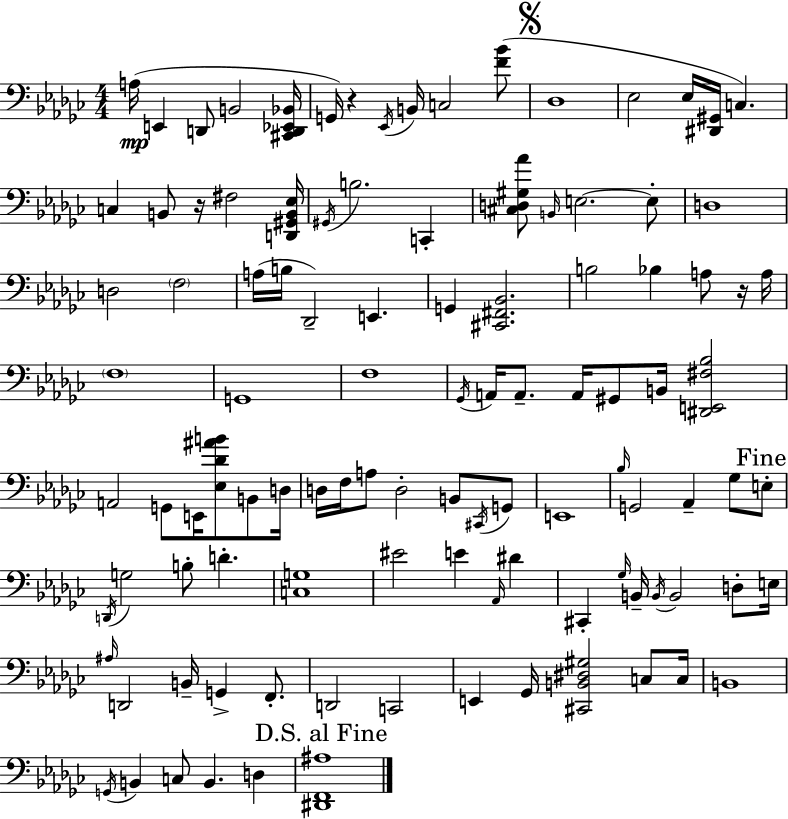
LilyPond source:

{
  \clef bass
  \numericTimeSignature
  \time 4/4
  \key ees \minor
  a16(\mp e,4 d,8 b,2 <cis, d, ees, bes,>16 | g,16) r4 \acciaccatura { ees,16 } b,16 c2 <f' bes'>8( | \mark \markup { \musicglyph "scripts.segno" } des1 | ees2 ees16 <dis, gis,>16 c4.) | \break c4 b,8 r16 fis2 <d, gis, b, ees>16 | \acciaccatura { gis,16 } b2. c,4-. | <cis d gis aes'>8 \grace { b,16 } e2.~ e8-. | d1 | \break d2 \parenthesize f2 | a16( b16 des,2--) e,4. | g,4 <cis, fis, bes,>2. | b2 bes4 a8 r16 a16 | \break \parenthesize f1 | g,1 | f1 | \acciaccatura { ges,16 } a,16 a,8.-- a,16 gis,8 b,16 <dis, e, fis bes>2 | \break a,2 g,8 e,16 <ees des' ais' b'>8 b,8 d16 | d16 f16 a8 d2-. b,8 \acciaccatura { cis,16 } g,8 | e,1 | \grace { bes16 } g,2 aes,4-- ges8 e8-. | \break \once \override Score.RehearsalMark.break-visibility = #begin-of-line-invisible \once \override Score.RehearsalMark.self-alignment-X = #RIGHT \mark "Fine" \acciaccatura { d,16 } g2 b8-. d'4.-. | <c g>1 | eis'2 e'4 \grace { aes,16 } dis'4 | cis,4-. \grace { ges16 } b,16-- \acciaccatura { b,16 } b,2 d8-. e16 | \break \grace { ais16 } d,2 b,16-- g,4-> f,8.-. | d,2 c,2 | e,4 ges,16 <cis, b, dis gis>2 c8 c16 | b,1 | \break \acciaccatura { g,16 } b,4 c8 b,4. d4 | <dis, f, ais>1 | \once \override Score.RehearsalMark.break-visibility = #begin-of-line-invisible \once \override Score.RehearsalMark.self-alignment-X = #RIGHT \mark "D.S. al Fine" \bar "|."
}